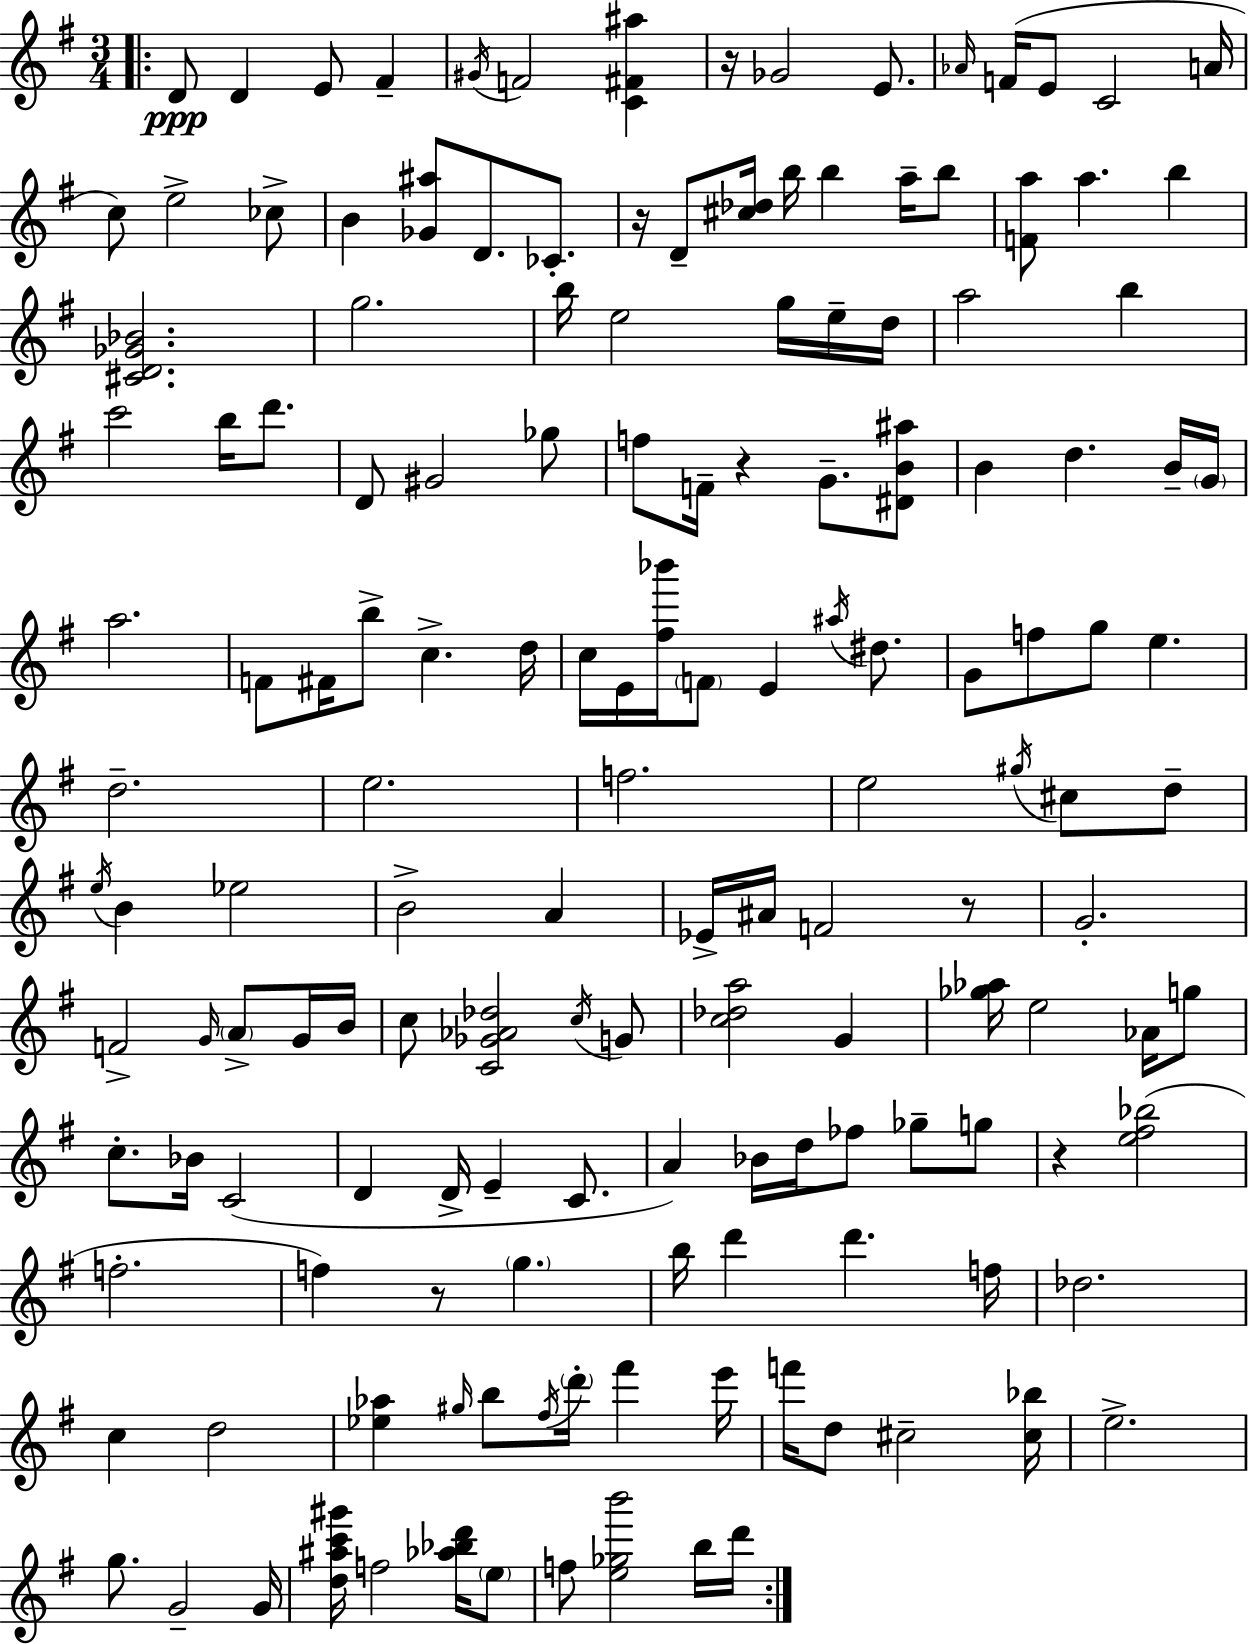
{
  \clef treble
  \numericTimeSignature
  \time 3/4
  \key e \minor
  \repeat volta 2 { \bar ".|:" d'8\ppp d'4 e'8 fis'4-- | \acciaccatura { gis'16 } f'2 <c' fis' ais''>4 | r16 ges'2 e'8. | \grace { aes'16 } f'16( e'8 c'2 a'16 | \break c''8) e''2-> ces''8-> | b'4 <ges' ais''>8 d'8. ces'8.-. | r16 d'8-- <cis'' des''>16 b''16 b''4 a''16-- b''8 | <f' a''>8 a''4. b''4 | \break <cis' d' ges' bes'>2. | g''2. | b''16 e''2 g''16 e''16-- d''16 | a''2 b''4 | \break c'''2 b''16 d'''8. | d'8 gis'2 ges''8 | f''8 f'16-- r4 g'8.-- <dis' b' ais''>8 | b'4 d''4. b'16-- \parenthesize g'16 | \break a''2. | f'8 fis'16 b''8-> c''4.-> d''16 | c''16 e'16 <fis'' bes'''>16 \parenthesize f'8 e'4 \acciaccatura { ais''16 } dis''8. | g'8 f''8 g''8 e''4. | \break d''2.-- | e''2. | f''2. | e''2 \acciaccatura { gis''16 } cis''8 d''8-- | \break \acciaccatura { e''16 } b'4 ees''2 | b'2-> a'4 | ees'16-> ais'16 f'2 r8 | g'2.-. | \break f'2-> \grace { g'16 } \parenthesize a'8-> g'16 b'16 | c''8 <c' ges' aes' des''>2 \acciaccatura { c''16 } g'8 | <c'' des'' a''>2 g'4 | <ges'' aes''>16 e''2 aes'16 g''8 | \break c''8.-. bes'16 c'2( | d'4 d'16-> e'4-- c'8. | a'4) bes'16 d''16 fes''8 ges''8-- g''8 | r4 <e'' fis'' bes''>2( | \break f''2.-. | f''4) r8 \parenthesize g''4. | b''16 d'''4 d'''4. f''16 | des''2. | \break c''4 d''2 | <ees'' aes''>4 \grace { gis''16 } b''8 \acciaccatura { fis''16 } \parenthesize d'''16-. fis'''4 e'''16 | f'''16 d''8 cis''2-- <cis'' bes''>16 | e''2.-> | \break g''8. g'2-- g'16 | <d'' ais'' c''' gis'''>16 f''2 <aes'' bes'' d'''>16 \parenthesize e''8 | f''8 <e'' ges'' b'''>2 b''16 d'''16 | }
}